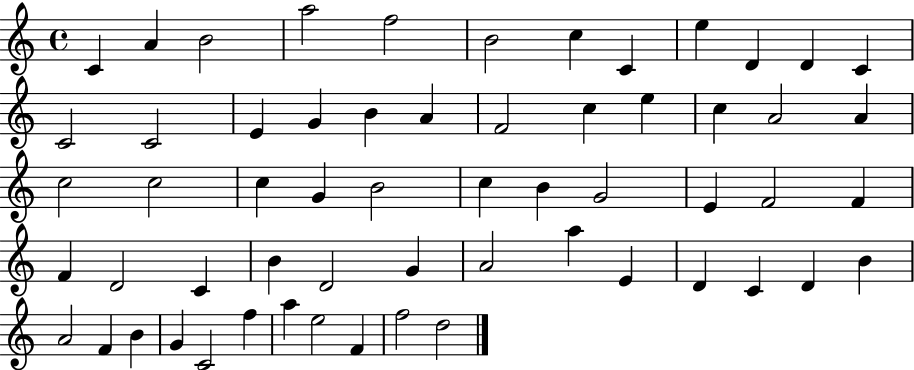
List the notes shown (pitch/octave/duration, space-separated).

C4/q A4/q B4/h A5/h F5/h B4/h C5/q C4/q E5/q D4/q D4/q C4/q C4/h C4/h E4/q G4/q B4/q A4/q F4/h C5/q E5/q C5/q A4/h A4/q C5/h C5/h C5/q G4/q B4/h C5/q B4/q G4/h E4/q F4/h F4/q F4/q D4/h C4/q B4/q D4/h G4/q A4/h A5/q E4/q D4/q C4/q D4/q B4/q A4/h F4/q B4/q G4/q C4/h F5/q A5/q E5/h F4/q F5/h D5/h